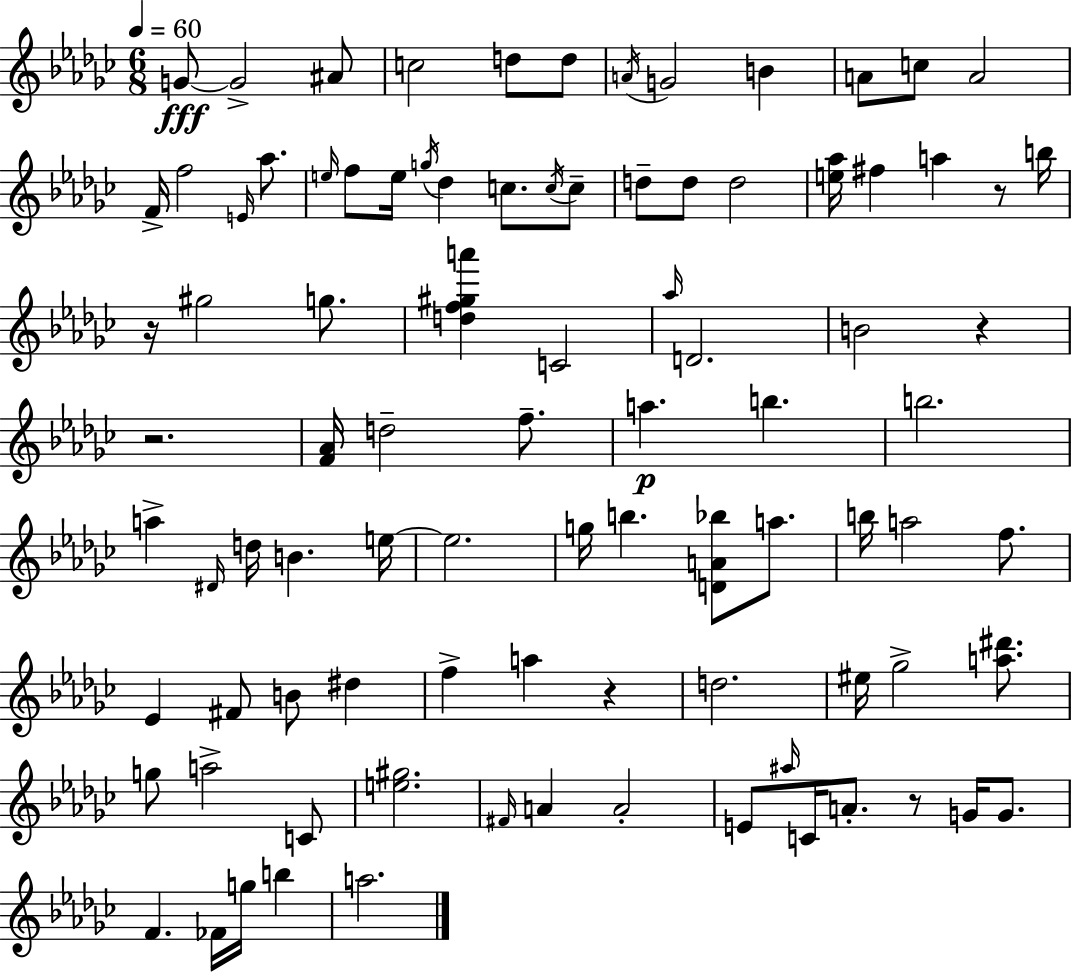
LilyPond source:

{
  \clef treble
  \numericTimeSignature
  \time 6/8
  \key ees \minor
  \tempo 4 = 60
  g'8~\fff g'2-> ais'8 | c''2 d''8 d''8 | \acciaccatura { a'16 } g'2 b'4 | a'8 c''8 a'2 | \break f'16-> f''2 \grace { e'16 } aes''8. | \grace { e''16 } f''8 e''16 \acciaccatura { g''16 } des''4 c''8. \acciaccatura { c''16 } c''8-- | d''8-- d''8 d''2 | <e'' aes''>16 fis''4 a''4 r8 b''16 | \break r16 gis''2 g''8. | <d'' f'' gis'' a'''>4 c'2 | \grace { aes''16 } d'2. | b'2 r4 | \break r2. | <f' aes'>16 d''2-- f''8.-- | a''4.\p b''4. | b''2. | \break a''4-> \grace { dis'16 } d''16 b'4. e''16~ | e''2. | g''16 b''4. <d' a' bes''>8 a''8. | b''16 a''2 f''8. | \break ees'4 fis'8 b'8 dis''4 | f''4-> a''4 r4 | d''2. | eis''16 ges''2-> <a'' dis'''>8. | \break g''8 a''2-> c'8 | <e'' gis''>2. | \grace { fis'16 } a'4 a'2-. | e'8 \grace { ais''16 } c'16 a'8.-. r8 g'16 g'8. | \break f'4. fes'16 g''16 b''4 | a''2. | \bar "|."
}